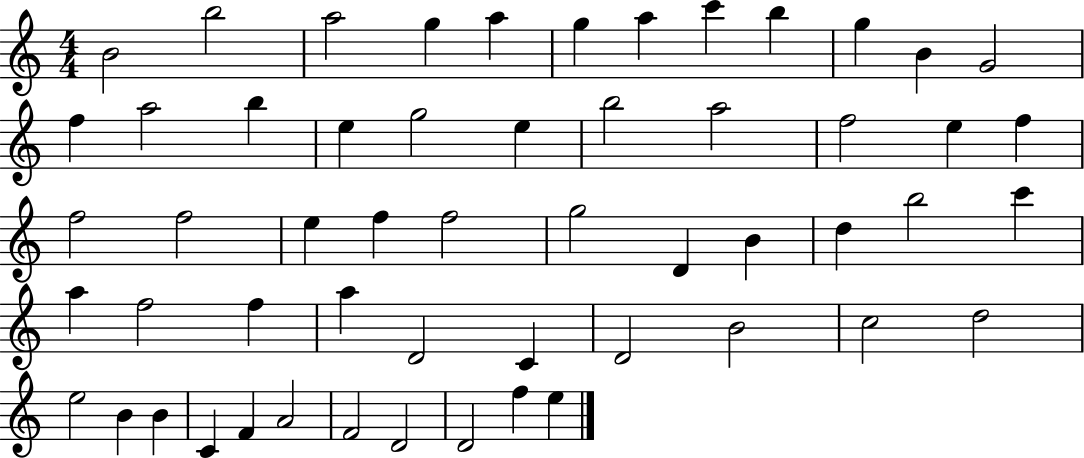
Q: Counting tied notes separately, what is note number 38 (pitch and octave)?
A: A5